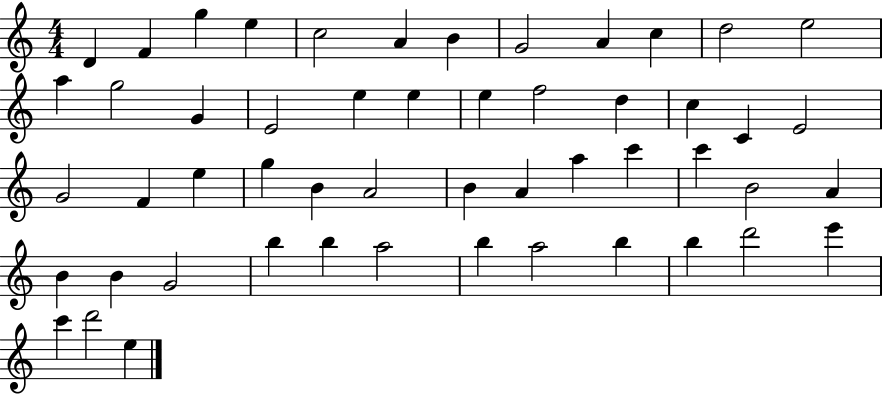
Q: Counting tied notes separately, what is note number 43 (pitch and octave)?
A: A5